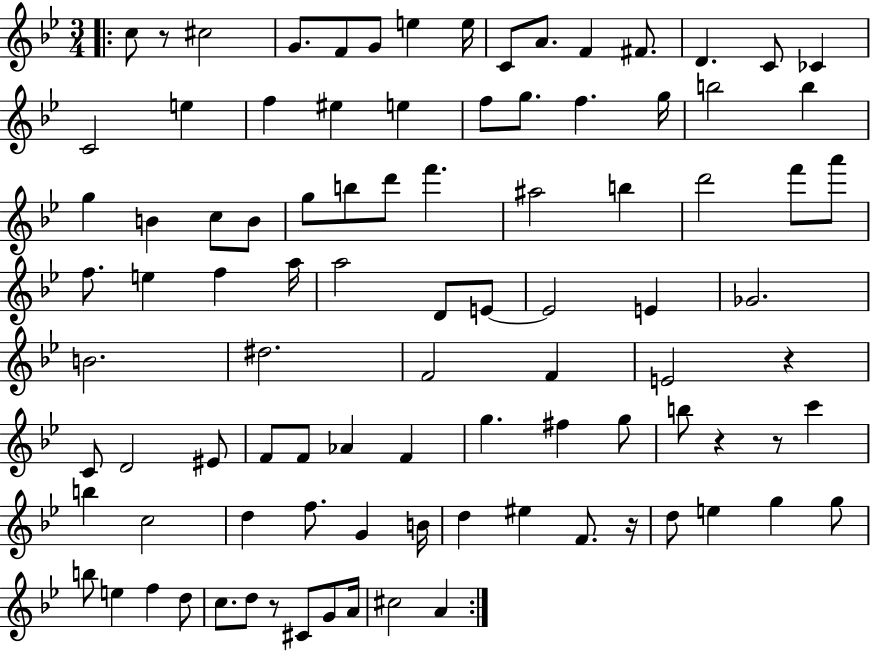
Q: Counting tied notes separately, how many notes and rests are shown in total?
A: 95